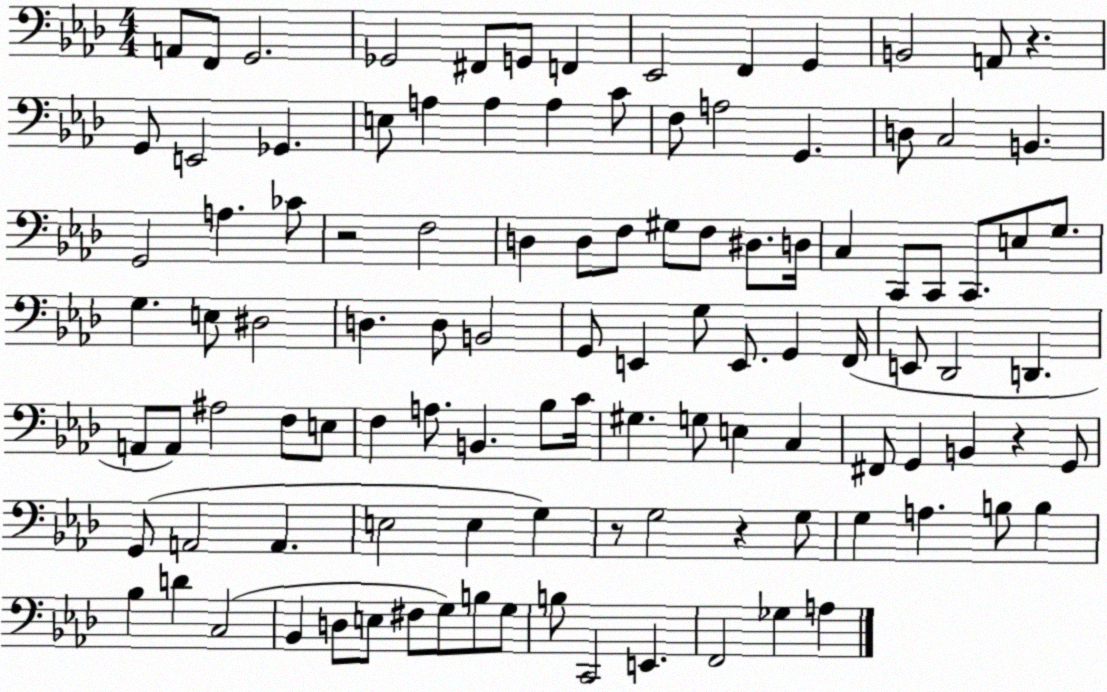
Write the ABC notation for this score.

X:1
T:
M:4/4
L:1/8
K:Ab clef=bass
=A,, F,, G,,6 | _G,,4 ^F,, =G,, =F,,2 | E,,4 F,,2 G,,2 | =B,,4 =A,, z3 |
G,, =E,,4 _G,,3 | =E, =A,2 =A,2 =A,2 C | F, =A,4 G,,3 | =D, C,4 =B,,3 |
G,,4 =A,3 _C | z4 F,4 | =D,2 =D, F, ^G, F, ^D,3/2 =D,/2 | C,2 C,, C,, C,,3/2 =E, G,3/2 |
G,3 =E, ^D,4 | =D,3 =D, =B,,4 | G,, =E,,2 G, =E,,3/2 G,,2 (F,,/2 | =E,, D,,4 =D,,3 |
=A,, =A,,) ^A,4 F, =E, | F,2 =A,3/2 =B,,3 _B, C/2 | ^G,3 =G, =E,2 C,2 | ^F,, G,,2 =B,,2 z2 G,, |
(G,, =A,,4 =A,,3 | =E,4 =E,2 G,2) | z G,4 z2 G, | G,2 =A,3 =B, =B,2 |
B,2 =D2 (C,4 | B,,2 =D, =E, ^F, G,) =B, G, | =B, C,,4 =E,,3 | F,,4 _G,2 =A,2 |]